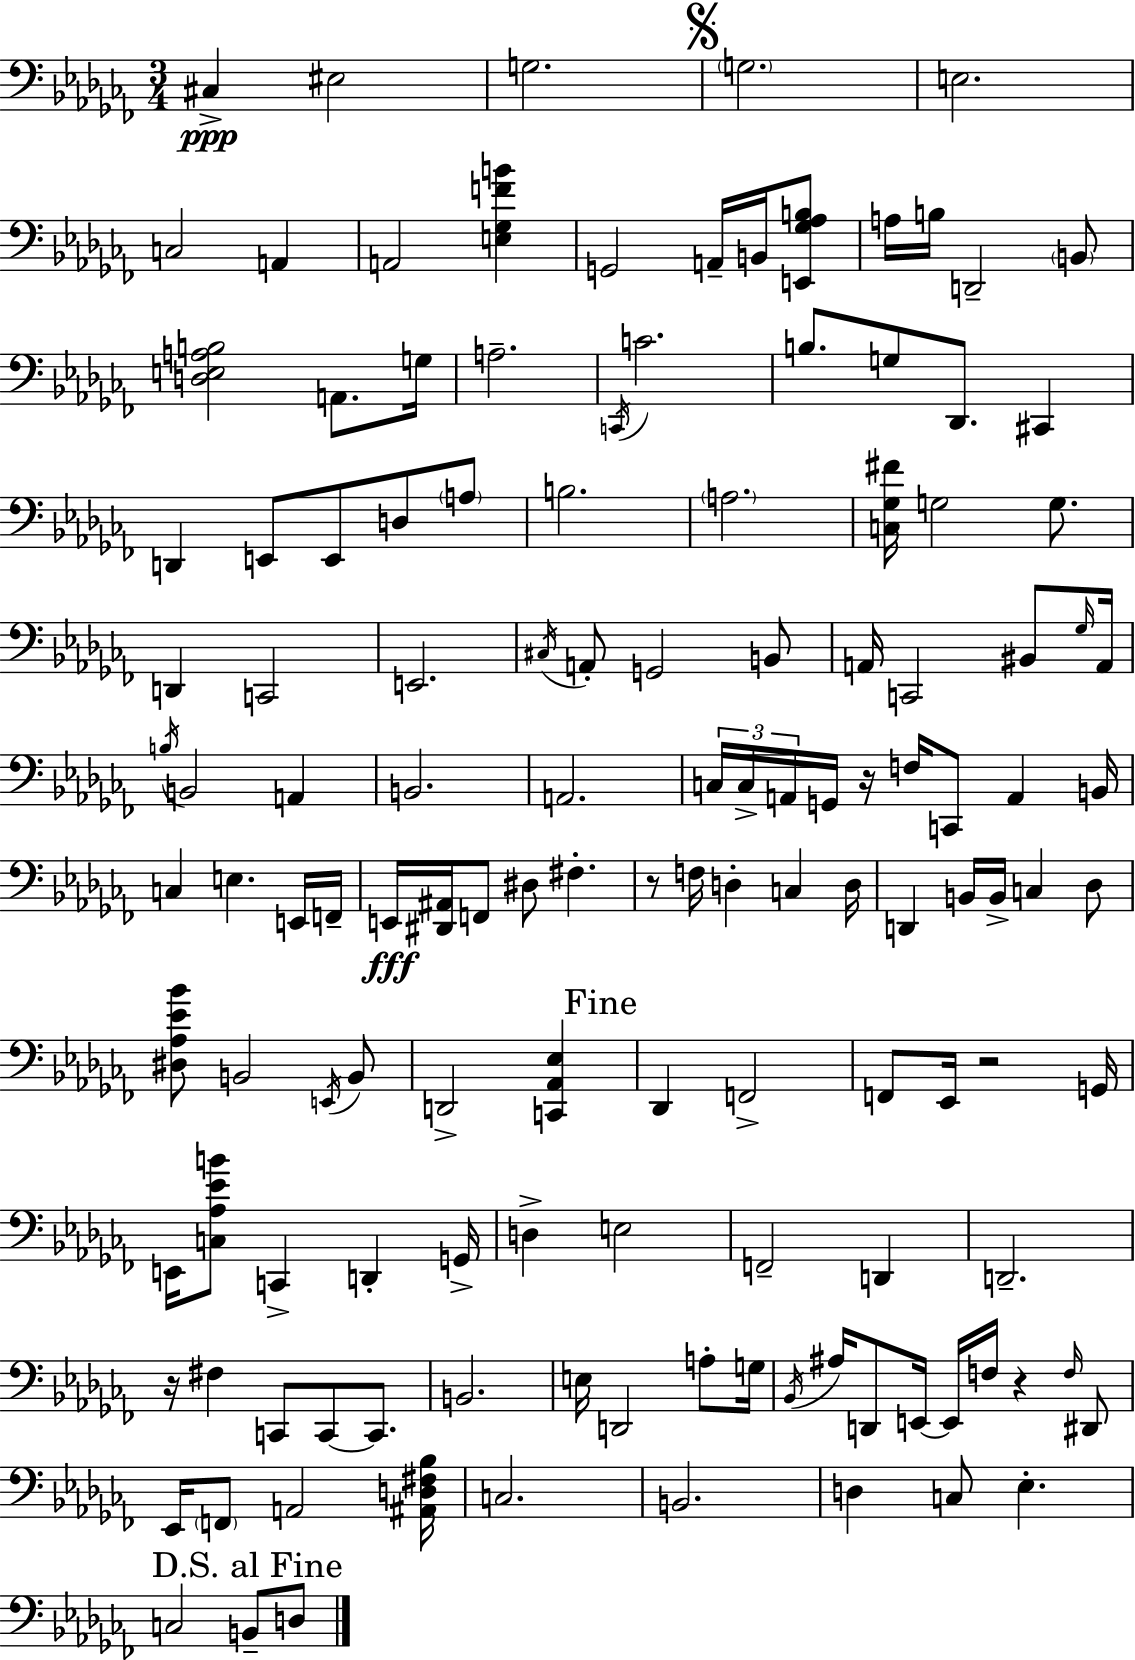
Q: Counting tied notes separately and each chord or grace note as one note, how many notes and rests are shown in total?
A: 135